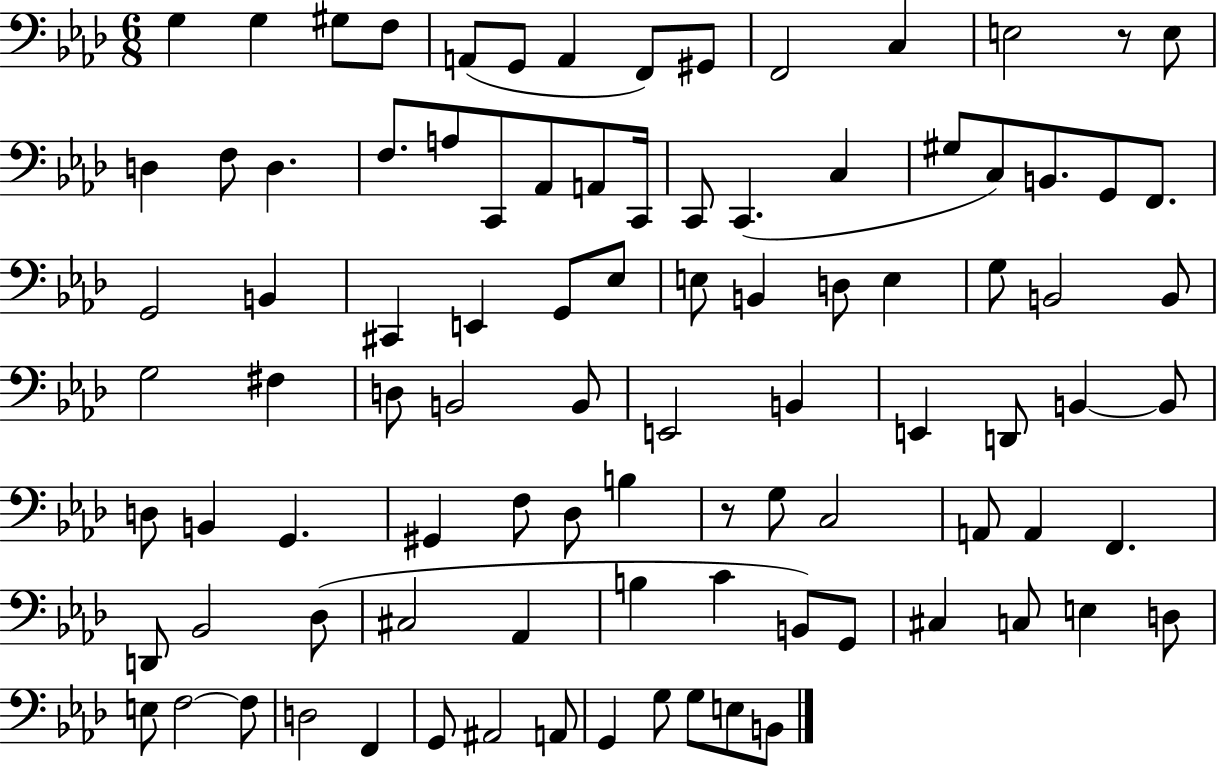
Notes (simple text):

G3/q G3/q G#3/e F3/e A2/e G2/e A2/q F2/e G#2/e F2/h C3/q E3/h R/e E3/e D3/q F3/e D3/q. F3/e. A3/e C2/e Ab2/e A2/e C2/s C2/e C2/q. C3/q G#3/e C3/e B2/e. G2/e F2/e. G2/h B2/q C#2/q E2/q G2/e Eb3/e E3/e B2/q D3/e E3/q G3/e B2/h B2/e G3/h F#3/q D3/e B2/h B2/e E2/h B2/q E2/q D2/e B2/q B2/e D3/e B2/q G2/q. G#2/q F3/e Db3/e B3/q R/e G3/e C3/h A2/e A2/q F2/q. D2/e Bb2/h Db3/e C#3/h Ab2/q B3/q C4/q B2/e G2/e C#3/q C3/e E3/q D3/e E3/e F3/h F3/e D3/h F2/q G2/e A#2/h A2/e G2/q G3/e G3/e E3/e B2/e